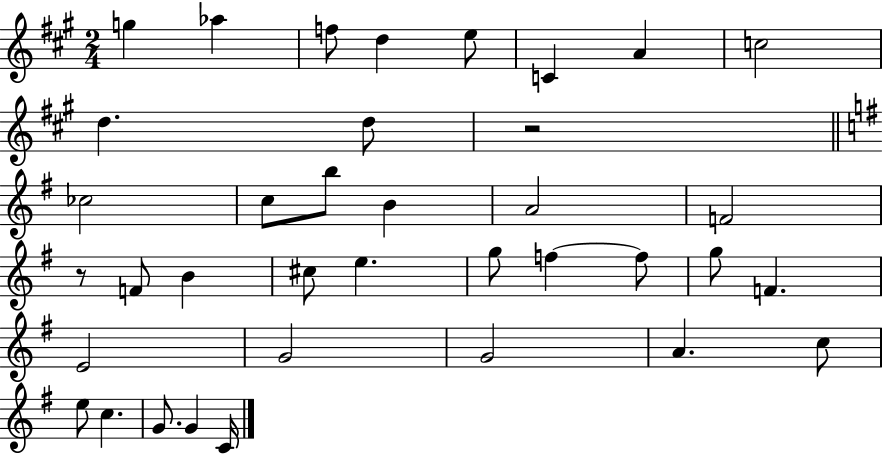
{
  \clef treble
  \numericTimeSignature
  \time 2/4
  \key a \major
  g''4 aes''4 | f''8 d''4 e''8 | c'4 a'4 | c''2 | \break d''4. d''8 | r2 | \bar "||" \break \key e \minor ces''2 | c''8 b''8 b'4 | a'2 | f'2 | \break r8 f'8 b'4 | cis''8 e''4. | g''8 f''4~ f''8 | g''8 f'4. | \break e'2 | g'2 | g'2 | a'4. c''8 | \break e''8 c''4. | g'8. g'4 c'16 | \bar "|."
}